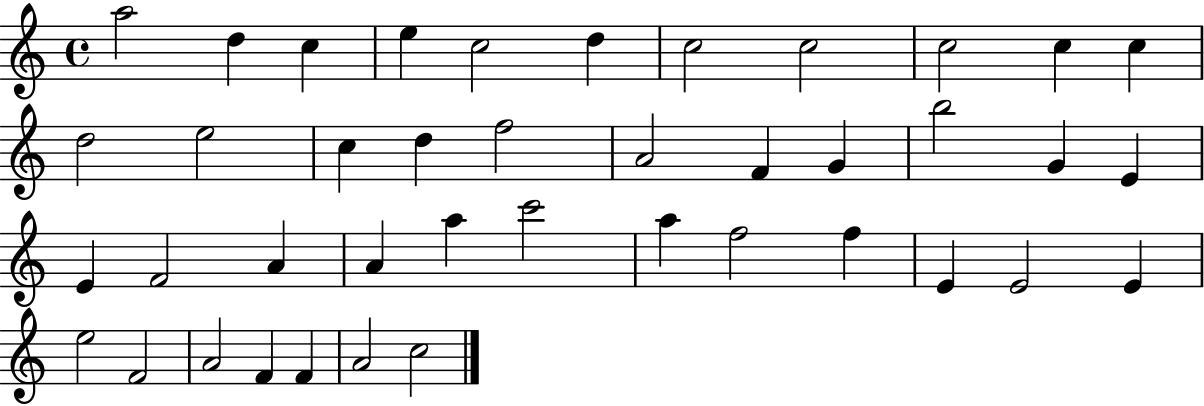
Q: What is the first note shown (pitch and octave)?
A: A5